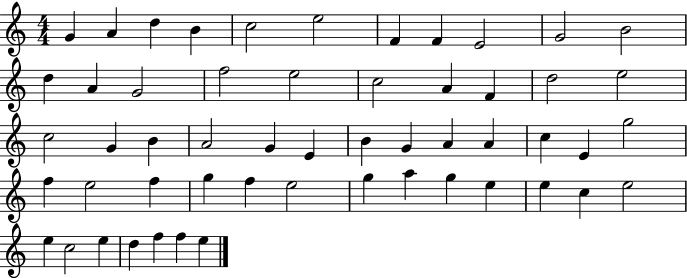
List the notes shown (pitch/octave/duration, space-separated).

G4/q A4/q D5/q B4/q C5/h E5/h F4/q F4/q E4/h G4/h B4/h D5/q A4/q G4/h F5/h E5/h C5/h A4/q F4/q D5/h E5/h C5/h G4/q B4/q A4/h G4/q E4/q B4/q G4/q A4/q A4/q C5/q E4/q G5/h F5/q E5/h F5/q G5/q F5/q E5/h G5/q A5/q G5/q E5/q E5/q C5/q E5/h E5/q C5/h E5/q D5/q F5/q F5/q E5/q